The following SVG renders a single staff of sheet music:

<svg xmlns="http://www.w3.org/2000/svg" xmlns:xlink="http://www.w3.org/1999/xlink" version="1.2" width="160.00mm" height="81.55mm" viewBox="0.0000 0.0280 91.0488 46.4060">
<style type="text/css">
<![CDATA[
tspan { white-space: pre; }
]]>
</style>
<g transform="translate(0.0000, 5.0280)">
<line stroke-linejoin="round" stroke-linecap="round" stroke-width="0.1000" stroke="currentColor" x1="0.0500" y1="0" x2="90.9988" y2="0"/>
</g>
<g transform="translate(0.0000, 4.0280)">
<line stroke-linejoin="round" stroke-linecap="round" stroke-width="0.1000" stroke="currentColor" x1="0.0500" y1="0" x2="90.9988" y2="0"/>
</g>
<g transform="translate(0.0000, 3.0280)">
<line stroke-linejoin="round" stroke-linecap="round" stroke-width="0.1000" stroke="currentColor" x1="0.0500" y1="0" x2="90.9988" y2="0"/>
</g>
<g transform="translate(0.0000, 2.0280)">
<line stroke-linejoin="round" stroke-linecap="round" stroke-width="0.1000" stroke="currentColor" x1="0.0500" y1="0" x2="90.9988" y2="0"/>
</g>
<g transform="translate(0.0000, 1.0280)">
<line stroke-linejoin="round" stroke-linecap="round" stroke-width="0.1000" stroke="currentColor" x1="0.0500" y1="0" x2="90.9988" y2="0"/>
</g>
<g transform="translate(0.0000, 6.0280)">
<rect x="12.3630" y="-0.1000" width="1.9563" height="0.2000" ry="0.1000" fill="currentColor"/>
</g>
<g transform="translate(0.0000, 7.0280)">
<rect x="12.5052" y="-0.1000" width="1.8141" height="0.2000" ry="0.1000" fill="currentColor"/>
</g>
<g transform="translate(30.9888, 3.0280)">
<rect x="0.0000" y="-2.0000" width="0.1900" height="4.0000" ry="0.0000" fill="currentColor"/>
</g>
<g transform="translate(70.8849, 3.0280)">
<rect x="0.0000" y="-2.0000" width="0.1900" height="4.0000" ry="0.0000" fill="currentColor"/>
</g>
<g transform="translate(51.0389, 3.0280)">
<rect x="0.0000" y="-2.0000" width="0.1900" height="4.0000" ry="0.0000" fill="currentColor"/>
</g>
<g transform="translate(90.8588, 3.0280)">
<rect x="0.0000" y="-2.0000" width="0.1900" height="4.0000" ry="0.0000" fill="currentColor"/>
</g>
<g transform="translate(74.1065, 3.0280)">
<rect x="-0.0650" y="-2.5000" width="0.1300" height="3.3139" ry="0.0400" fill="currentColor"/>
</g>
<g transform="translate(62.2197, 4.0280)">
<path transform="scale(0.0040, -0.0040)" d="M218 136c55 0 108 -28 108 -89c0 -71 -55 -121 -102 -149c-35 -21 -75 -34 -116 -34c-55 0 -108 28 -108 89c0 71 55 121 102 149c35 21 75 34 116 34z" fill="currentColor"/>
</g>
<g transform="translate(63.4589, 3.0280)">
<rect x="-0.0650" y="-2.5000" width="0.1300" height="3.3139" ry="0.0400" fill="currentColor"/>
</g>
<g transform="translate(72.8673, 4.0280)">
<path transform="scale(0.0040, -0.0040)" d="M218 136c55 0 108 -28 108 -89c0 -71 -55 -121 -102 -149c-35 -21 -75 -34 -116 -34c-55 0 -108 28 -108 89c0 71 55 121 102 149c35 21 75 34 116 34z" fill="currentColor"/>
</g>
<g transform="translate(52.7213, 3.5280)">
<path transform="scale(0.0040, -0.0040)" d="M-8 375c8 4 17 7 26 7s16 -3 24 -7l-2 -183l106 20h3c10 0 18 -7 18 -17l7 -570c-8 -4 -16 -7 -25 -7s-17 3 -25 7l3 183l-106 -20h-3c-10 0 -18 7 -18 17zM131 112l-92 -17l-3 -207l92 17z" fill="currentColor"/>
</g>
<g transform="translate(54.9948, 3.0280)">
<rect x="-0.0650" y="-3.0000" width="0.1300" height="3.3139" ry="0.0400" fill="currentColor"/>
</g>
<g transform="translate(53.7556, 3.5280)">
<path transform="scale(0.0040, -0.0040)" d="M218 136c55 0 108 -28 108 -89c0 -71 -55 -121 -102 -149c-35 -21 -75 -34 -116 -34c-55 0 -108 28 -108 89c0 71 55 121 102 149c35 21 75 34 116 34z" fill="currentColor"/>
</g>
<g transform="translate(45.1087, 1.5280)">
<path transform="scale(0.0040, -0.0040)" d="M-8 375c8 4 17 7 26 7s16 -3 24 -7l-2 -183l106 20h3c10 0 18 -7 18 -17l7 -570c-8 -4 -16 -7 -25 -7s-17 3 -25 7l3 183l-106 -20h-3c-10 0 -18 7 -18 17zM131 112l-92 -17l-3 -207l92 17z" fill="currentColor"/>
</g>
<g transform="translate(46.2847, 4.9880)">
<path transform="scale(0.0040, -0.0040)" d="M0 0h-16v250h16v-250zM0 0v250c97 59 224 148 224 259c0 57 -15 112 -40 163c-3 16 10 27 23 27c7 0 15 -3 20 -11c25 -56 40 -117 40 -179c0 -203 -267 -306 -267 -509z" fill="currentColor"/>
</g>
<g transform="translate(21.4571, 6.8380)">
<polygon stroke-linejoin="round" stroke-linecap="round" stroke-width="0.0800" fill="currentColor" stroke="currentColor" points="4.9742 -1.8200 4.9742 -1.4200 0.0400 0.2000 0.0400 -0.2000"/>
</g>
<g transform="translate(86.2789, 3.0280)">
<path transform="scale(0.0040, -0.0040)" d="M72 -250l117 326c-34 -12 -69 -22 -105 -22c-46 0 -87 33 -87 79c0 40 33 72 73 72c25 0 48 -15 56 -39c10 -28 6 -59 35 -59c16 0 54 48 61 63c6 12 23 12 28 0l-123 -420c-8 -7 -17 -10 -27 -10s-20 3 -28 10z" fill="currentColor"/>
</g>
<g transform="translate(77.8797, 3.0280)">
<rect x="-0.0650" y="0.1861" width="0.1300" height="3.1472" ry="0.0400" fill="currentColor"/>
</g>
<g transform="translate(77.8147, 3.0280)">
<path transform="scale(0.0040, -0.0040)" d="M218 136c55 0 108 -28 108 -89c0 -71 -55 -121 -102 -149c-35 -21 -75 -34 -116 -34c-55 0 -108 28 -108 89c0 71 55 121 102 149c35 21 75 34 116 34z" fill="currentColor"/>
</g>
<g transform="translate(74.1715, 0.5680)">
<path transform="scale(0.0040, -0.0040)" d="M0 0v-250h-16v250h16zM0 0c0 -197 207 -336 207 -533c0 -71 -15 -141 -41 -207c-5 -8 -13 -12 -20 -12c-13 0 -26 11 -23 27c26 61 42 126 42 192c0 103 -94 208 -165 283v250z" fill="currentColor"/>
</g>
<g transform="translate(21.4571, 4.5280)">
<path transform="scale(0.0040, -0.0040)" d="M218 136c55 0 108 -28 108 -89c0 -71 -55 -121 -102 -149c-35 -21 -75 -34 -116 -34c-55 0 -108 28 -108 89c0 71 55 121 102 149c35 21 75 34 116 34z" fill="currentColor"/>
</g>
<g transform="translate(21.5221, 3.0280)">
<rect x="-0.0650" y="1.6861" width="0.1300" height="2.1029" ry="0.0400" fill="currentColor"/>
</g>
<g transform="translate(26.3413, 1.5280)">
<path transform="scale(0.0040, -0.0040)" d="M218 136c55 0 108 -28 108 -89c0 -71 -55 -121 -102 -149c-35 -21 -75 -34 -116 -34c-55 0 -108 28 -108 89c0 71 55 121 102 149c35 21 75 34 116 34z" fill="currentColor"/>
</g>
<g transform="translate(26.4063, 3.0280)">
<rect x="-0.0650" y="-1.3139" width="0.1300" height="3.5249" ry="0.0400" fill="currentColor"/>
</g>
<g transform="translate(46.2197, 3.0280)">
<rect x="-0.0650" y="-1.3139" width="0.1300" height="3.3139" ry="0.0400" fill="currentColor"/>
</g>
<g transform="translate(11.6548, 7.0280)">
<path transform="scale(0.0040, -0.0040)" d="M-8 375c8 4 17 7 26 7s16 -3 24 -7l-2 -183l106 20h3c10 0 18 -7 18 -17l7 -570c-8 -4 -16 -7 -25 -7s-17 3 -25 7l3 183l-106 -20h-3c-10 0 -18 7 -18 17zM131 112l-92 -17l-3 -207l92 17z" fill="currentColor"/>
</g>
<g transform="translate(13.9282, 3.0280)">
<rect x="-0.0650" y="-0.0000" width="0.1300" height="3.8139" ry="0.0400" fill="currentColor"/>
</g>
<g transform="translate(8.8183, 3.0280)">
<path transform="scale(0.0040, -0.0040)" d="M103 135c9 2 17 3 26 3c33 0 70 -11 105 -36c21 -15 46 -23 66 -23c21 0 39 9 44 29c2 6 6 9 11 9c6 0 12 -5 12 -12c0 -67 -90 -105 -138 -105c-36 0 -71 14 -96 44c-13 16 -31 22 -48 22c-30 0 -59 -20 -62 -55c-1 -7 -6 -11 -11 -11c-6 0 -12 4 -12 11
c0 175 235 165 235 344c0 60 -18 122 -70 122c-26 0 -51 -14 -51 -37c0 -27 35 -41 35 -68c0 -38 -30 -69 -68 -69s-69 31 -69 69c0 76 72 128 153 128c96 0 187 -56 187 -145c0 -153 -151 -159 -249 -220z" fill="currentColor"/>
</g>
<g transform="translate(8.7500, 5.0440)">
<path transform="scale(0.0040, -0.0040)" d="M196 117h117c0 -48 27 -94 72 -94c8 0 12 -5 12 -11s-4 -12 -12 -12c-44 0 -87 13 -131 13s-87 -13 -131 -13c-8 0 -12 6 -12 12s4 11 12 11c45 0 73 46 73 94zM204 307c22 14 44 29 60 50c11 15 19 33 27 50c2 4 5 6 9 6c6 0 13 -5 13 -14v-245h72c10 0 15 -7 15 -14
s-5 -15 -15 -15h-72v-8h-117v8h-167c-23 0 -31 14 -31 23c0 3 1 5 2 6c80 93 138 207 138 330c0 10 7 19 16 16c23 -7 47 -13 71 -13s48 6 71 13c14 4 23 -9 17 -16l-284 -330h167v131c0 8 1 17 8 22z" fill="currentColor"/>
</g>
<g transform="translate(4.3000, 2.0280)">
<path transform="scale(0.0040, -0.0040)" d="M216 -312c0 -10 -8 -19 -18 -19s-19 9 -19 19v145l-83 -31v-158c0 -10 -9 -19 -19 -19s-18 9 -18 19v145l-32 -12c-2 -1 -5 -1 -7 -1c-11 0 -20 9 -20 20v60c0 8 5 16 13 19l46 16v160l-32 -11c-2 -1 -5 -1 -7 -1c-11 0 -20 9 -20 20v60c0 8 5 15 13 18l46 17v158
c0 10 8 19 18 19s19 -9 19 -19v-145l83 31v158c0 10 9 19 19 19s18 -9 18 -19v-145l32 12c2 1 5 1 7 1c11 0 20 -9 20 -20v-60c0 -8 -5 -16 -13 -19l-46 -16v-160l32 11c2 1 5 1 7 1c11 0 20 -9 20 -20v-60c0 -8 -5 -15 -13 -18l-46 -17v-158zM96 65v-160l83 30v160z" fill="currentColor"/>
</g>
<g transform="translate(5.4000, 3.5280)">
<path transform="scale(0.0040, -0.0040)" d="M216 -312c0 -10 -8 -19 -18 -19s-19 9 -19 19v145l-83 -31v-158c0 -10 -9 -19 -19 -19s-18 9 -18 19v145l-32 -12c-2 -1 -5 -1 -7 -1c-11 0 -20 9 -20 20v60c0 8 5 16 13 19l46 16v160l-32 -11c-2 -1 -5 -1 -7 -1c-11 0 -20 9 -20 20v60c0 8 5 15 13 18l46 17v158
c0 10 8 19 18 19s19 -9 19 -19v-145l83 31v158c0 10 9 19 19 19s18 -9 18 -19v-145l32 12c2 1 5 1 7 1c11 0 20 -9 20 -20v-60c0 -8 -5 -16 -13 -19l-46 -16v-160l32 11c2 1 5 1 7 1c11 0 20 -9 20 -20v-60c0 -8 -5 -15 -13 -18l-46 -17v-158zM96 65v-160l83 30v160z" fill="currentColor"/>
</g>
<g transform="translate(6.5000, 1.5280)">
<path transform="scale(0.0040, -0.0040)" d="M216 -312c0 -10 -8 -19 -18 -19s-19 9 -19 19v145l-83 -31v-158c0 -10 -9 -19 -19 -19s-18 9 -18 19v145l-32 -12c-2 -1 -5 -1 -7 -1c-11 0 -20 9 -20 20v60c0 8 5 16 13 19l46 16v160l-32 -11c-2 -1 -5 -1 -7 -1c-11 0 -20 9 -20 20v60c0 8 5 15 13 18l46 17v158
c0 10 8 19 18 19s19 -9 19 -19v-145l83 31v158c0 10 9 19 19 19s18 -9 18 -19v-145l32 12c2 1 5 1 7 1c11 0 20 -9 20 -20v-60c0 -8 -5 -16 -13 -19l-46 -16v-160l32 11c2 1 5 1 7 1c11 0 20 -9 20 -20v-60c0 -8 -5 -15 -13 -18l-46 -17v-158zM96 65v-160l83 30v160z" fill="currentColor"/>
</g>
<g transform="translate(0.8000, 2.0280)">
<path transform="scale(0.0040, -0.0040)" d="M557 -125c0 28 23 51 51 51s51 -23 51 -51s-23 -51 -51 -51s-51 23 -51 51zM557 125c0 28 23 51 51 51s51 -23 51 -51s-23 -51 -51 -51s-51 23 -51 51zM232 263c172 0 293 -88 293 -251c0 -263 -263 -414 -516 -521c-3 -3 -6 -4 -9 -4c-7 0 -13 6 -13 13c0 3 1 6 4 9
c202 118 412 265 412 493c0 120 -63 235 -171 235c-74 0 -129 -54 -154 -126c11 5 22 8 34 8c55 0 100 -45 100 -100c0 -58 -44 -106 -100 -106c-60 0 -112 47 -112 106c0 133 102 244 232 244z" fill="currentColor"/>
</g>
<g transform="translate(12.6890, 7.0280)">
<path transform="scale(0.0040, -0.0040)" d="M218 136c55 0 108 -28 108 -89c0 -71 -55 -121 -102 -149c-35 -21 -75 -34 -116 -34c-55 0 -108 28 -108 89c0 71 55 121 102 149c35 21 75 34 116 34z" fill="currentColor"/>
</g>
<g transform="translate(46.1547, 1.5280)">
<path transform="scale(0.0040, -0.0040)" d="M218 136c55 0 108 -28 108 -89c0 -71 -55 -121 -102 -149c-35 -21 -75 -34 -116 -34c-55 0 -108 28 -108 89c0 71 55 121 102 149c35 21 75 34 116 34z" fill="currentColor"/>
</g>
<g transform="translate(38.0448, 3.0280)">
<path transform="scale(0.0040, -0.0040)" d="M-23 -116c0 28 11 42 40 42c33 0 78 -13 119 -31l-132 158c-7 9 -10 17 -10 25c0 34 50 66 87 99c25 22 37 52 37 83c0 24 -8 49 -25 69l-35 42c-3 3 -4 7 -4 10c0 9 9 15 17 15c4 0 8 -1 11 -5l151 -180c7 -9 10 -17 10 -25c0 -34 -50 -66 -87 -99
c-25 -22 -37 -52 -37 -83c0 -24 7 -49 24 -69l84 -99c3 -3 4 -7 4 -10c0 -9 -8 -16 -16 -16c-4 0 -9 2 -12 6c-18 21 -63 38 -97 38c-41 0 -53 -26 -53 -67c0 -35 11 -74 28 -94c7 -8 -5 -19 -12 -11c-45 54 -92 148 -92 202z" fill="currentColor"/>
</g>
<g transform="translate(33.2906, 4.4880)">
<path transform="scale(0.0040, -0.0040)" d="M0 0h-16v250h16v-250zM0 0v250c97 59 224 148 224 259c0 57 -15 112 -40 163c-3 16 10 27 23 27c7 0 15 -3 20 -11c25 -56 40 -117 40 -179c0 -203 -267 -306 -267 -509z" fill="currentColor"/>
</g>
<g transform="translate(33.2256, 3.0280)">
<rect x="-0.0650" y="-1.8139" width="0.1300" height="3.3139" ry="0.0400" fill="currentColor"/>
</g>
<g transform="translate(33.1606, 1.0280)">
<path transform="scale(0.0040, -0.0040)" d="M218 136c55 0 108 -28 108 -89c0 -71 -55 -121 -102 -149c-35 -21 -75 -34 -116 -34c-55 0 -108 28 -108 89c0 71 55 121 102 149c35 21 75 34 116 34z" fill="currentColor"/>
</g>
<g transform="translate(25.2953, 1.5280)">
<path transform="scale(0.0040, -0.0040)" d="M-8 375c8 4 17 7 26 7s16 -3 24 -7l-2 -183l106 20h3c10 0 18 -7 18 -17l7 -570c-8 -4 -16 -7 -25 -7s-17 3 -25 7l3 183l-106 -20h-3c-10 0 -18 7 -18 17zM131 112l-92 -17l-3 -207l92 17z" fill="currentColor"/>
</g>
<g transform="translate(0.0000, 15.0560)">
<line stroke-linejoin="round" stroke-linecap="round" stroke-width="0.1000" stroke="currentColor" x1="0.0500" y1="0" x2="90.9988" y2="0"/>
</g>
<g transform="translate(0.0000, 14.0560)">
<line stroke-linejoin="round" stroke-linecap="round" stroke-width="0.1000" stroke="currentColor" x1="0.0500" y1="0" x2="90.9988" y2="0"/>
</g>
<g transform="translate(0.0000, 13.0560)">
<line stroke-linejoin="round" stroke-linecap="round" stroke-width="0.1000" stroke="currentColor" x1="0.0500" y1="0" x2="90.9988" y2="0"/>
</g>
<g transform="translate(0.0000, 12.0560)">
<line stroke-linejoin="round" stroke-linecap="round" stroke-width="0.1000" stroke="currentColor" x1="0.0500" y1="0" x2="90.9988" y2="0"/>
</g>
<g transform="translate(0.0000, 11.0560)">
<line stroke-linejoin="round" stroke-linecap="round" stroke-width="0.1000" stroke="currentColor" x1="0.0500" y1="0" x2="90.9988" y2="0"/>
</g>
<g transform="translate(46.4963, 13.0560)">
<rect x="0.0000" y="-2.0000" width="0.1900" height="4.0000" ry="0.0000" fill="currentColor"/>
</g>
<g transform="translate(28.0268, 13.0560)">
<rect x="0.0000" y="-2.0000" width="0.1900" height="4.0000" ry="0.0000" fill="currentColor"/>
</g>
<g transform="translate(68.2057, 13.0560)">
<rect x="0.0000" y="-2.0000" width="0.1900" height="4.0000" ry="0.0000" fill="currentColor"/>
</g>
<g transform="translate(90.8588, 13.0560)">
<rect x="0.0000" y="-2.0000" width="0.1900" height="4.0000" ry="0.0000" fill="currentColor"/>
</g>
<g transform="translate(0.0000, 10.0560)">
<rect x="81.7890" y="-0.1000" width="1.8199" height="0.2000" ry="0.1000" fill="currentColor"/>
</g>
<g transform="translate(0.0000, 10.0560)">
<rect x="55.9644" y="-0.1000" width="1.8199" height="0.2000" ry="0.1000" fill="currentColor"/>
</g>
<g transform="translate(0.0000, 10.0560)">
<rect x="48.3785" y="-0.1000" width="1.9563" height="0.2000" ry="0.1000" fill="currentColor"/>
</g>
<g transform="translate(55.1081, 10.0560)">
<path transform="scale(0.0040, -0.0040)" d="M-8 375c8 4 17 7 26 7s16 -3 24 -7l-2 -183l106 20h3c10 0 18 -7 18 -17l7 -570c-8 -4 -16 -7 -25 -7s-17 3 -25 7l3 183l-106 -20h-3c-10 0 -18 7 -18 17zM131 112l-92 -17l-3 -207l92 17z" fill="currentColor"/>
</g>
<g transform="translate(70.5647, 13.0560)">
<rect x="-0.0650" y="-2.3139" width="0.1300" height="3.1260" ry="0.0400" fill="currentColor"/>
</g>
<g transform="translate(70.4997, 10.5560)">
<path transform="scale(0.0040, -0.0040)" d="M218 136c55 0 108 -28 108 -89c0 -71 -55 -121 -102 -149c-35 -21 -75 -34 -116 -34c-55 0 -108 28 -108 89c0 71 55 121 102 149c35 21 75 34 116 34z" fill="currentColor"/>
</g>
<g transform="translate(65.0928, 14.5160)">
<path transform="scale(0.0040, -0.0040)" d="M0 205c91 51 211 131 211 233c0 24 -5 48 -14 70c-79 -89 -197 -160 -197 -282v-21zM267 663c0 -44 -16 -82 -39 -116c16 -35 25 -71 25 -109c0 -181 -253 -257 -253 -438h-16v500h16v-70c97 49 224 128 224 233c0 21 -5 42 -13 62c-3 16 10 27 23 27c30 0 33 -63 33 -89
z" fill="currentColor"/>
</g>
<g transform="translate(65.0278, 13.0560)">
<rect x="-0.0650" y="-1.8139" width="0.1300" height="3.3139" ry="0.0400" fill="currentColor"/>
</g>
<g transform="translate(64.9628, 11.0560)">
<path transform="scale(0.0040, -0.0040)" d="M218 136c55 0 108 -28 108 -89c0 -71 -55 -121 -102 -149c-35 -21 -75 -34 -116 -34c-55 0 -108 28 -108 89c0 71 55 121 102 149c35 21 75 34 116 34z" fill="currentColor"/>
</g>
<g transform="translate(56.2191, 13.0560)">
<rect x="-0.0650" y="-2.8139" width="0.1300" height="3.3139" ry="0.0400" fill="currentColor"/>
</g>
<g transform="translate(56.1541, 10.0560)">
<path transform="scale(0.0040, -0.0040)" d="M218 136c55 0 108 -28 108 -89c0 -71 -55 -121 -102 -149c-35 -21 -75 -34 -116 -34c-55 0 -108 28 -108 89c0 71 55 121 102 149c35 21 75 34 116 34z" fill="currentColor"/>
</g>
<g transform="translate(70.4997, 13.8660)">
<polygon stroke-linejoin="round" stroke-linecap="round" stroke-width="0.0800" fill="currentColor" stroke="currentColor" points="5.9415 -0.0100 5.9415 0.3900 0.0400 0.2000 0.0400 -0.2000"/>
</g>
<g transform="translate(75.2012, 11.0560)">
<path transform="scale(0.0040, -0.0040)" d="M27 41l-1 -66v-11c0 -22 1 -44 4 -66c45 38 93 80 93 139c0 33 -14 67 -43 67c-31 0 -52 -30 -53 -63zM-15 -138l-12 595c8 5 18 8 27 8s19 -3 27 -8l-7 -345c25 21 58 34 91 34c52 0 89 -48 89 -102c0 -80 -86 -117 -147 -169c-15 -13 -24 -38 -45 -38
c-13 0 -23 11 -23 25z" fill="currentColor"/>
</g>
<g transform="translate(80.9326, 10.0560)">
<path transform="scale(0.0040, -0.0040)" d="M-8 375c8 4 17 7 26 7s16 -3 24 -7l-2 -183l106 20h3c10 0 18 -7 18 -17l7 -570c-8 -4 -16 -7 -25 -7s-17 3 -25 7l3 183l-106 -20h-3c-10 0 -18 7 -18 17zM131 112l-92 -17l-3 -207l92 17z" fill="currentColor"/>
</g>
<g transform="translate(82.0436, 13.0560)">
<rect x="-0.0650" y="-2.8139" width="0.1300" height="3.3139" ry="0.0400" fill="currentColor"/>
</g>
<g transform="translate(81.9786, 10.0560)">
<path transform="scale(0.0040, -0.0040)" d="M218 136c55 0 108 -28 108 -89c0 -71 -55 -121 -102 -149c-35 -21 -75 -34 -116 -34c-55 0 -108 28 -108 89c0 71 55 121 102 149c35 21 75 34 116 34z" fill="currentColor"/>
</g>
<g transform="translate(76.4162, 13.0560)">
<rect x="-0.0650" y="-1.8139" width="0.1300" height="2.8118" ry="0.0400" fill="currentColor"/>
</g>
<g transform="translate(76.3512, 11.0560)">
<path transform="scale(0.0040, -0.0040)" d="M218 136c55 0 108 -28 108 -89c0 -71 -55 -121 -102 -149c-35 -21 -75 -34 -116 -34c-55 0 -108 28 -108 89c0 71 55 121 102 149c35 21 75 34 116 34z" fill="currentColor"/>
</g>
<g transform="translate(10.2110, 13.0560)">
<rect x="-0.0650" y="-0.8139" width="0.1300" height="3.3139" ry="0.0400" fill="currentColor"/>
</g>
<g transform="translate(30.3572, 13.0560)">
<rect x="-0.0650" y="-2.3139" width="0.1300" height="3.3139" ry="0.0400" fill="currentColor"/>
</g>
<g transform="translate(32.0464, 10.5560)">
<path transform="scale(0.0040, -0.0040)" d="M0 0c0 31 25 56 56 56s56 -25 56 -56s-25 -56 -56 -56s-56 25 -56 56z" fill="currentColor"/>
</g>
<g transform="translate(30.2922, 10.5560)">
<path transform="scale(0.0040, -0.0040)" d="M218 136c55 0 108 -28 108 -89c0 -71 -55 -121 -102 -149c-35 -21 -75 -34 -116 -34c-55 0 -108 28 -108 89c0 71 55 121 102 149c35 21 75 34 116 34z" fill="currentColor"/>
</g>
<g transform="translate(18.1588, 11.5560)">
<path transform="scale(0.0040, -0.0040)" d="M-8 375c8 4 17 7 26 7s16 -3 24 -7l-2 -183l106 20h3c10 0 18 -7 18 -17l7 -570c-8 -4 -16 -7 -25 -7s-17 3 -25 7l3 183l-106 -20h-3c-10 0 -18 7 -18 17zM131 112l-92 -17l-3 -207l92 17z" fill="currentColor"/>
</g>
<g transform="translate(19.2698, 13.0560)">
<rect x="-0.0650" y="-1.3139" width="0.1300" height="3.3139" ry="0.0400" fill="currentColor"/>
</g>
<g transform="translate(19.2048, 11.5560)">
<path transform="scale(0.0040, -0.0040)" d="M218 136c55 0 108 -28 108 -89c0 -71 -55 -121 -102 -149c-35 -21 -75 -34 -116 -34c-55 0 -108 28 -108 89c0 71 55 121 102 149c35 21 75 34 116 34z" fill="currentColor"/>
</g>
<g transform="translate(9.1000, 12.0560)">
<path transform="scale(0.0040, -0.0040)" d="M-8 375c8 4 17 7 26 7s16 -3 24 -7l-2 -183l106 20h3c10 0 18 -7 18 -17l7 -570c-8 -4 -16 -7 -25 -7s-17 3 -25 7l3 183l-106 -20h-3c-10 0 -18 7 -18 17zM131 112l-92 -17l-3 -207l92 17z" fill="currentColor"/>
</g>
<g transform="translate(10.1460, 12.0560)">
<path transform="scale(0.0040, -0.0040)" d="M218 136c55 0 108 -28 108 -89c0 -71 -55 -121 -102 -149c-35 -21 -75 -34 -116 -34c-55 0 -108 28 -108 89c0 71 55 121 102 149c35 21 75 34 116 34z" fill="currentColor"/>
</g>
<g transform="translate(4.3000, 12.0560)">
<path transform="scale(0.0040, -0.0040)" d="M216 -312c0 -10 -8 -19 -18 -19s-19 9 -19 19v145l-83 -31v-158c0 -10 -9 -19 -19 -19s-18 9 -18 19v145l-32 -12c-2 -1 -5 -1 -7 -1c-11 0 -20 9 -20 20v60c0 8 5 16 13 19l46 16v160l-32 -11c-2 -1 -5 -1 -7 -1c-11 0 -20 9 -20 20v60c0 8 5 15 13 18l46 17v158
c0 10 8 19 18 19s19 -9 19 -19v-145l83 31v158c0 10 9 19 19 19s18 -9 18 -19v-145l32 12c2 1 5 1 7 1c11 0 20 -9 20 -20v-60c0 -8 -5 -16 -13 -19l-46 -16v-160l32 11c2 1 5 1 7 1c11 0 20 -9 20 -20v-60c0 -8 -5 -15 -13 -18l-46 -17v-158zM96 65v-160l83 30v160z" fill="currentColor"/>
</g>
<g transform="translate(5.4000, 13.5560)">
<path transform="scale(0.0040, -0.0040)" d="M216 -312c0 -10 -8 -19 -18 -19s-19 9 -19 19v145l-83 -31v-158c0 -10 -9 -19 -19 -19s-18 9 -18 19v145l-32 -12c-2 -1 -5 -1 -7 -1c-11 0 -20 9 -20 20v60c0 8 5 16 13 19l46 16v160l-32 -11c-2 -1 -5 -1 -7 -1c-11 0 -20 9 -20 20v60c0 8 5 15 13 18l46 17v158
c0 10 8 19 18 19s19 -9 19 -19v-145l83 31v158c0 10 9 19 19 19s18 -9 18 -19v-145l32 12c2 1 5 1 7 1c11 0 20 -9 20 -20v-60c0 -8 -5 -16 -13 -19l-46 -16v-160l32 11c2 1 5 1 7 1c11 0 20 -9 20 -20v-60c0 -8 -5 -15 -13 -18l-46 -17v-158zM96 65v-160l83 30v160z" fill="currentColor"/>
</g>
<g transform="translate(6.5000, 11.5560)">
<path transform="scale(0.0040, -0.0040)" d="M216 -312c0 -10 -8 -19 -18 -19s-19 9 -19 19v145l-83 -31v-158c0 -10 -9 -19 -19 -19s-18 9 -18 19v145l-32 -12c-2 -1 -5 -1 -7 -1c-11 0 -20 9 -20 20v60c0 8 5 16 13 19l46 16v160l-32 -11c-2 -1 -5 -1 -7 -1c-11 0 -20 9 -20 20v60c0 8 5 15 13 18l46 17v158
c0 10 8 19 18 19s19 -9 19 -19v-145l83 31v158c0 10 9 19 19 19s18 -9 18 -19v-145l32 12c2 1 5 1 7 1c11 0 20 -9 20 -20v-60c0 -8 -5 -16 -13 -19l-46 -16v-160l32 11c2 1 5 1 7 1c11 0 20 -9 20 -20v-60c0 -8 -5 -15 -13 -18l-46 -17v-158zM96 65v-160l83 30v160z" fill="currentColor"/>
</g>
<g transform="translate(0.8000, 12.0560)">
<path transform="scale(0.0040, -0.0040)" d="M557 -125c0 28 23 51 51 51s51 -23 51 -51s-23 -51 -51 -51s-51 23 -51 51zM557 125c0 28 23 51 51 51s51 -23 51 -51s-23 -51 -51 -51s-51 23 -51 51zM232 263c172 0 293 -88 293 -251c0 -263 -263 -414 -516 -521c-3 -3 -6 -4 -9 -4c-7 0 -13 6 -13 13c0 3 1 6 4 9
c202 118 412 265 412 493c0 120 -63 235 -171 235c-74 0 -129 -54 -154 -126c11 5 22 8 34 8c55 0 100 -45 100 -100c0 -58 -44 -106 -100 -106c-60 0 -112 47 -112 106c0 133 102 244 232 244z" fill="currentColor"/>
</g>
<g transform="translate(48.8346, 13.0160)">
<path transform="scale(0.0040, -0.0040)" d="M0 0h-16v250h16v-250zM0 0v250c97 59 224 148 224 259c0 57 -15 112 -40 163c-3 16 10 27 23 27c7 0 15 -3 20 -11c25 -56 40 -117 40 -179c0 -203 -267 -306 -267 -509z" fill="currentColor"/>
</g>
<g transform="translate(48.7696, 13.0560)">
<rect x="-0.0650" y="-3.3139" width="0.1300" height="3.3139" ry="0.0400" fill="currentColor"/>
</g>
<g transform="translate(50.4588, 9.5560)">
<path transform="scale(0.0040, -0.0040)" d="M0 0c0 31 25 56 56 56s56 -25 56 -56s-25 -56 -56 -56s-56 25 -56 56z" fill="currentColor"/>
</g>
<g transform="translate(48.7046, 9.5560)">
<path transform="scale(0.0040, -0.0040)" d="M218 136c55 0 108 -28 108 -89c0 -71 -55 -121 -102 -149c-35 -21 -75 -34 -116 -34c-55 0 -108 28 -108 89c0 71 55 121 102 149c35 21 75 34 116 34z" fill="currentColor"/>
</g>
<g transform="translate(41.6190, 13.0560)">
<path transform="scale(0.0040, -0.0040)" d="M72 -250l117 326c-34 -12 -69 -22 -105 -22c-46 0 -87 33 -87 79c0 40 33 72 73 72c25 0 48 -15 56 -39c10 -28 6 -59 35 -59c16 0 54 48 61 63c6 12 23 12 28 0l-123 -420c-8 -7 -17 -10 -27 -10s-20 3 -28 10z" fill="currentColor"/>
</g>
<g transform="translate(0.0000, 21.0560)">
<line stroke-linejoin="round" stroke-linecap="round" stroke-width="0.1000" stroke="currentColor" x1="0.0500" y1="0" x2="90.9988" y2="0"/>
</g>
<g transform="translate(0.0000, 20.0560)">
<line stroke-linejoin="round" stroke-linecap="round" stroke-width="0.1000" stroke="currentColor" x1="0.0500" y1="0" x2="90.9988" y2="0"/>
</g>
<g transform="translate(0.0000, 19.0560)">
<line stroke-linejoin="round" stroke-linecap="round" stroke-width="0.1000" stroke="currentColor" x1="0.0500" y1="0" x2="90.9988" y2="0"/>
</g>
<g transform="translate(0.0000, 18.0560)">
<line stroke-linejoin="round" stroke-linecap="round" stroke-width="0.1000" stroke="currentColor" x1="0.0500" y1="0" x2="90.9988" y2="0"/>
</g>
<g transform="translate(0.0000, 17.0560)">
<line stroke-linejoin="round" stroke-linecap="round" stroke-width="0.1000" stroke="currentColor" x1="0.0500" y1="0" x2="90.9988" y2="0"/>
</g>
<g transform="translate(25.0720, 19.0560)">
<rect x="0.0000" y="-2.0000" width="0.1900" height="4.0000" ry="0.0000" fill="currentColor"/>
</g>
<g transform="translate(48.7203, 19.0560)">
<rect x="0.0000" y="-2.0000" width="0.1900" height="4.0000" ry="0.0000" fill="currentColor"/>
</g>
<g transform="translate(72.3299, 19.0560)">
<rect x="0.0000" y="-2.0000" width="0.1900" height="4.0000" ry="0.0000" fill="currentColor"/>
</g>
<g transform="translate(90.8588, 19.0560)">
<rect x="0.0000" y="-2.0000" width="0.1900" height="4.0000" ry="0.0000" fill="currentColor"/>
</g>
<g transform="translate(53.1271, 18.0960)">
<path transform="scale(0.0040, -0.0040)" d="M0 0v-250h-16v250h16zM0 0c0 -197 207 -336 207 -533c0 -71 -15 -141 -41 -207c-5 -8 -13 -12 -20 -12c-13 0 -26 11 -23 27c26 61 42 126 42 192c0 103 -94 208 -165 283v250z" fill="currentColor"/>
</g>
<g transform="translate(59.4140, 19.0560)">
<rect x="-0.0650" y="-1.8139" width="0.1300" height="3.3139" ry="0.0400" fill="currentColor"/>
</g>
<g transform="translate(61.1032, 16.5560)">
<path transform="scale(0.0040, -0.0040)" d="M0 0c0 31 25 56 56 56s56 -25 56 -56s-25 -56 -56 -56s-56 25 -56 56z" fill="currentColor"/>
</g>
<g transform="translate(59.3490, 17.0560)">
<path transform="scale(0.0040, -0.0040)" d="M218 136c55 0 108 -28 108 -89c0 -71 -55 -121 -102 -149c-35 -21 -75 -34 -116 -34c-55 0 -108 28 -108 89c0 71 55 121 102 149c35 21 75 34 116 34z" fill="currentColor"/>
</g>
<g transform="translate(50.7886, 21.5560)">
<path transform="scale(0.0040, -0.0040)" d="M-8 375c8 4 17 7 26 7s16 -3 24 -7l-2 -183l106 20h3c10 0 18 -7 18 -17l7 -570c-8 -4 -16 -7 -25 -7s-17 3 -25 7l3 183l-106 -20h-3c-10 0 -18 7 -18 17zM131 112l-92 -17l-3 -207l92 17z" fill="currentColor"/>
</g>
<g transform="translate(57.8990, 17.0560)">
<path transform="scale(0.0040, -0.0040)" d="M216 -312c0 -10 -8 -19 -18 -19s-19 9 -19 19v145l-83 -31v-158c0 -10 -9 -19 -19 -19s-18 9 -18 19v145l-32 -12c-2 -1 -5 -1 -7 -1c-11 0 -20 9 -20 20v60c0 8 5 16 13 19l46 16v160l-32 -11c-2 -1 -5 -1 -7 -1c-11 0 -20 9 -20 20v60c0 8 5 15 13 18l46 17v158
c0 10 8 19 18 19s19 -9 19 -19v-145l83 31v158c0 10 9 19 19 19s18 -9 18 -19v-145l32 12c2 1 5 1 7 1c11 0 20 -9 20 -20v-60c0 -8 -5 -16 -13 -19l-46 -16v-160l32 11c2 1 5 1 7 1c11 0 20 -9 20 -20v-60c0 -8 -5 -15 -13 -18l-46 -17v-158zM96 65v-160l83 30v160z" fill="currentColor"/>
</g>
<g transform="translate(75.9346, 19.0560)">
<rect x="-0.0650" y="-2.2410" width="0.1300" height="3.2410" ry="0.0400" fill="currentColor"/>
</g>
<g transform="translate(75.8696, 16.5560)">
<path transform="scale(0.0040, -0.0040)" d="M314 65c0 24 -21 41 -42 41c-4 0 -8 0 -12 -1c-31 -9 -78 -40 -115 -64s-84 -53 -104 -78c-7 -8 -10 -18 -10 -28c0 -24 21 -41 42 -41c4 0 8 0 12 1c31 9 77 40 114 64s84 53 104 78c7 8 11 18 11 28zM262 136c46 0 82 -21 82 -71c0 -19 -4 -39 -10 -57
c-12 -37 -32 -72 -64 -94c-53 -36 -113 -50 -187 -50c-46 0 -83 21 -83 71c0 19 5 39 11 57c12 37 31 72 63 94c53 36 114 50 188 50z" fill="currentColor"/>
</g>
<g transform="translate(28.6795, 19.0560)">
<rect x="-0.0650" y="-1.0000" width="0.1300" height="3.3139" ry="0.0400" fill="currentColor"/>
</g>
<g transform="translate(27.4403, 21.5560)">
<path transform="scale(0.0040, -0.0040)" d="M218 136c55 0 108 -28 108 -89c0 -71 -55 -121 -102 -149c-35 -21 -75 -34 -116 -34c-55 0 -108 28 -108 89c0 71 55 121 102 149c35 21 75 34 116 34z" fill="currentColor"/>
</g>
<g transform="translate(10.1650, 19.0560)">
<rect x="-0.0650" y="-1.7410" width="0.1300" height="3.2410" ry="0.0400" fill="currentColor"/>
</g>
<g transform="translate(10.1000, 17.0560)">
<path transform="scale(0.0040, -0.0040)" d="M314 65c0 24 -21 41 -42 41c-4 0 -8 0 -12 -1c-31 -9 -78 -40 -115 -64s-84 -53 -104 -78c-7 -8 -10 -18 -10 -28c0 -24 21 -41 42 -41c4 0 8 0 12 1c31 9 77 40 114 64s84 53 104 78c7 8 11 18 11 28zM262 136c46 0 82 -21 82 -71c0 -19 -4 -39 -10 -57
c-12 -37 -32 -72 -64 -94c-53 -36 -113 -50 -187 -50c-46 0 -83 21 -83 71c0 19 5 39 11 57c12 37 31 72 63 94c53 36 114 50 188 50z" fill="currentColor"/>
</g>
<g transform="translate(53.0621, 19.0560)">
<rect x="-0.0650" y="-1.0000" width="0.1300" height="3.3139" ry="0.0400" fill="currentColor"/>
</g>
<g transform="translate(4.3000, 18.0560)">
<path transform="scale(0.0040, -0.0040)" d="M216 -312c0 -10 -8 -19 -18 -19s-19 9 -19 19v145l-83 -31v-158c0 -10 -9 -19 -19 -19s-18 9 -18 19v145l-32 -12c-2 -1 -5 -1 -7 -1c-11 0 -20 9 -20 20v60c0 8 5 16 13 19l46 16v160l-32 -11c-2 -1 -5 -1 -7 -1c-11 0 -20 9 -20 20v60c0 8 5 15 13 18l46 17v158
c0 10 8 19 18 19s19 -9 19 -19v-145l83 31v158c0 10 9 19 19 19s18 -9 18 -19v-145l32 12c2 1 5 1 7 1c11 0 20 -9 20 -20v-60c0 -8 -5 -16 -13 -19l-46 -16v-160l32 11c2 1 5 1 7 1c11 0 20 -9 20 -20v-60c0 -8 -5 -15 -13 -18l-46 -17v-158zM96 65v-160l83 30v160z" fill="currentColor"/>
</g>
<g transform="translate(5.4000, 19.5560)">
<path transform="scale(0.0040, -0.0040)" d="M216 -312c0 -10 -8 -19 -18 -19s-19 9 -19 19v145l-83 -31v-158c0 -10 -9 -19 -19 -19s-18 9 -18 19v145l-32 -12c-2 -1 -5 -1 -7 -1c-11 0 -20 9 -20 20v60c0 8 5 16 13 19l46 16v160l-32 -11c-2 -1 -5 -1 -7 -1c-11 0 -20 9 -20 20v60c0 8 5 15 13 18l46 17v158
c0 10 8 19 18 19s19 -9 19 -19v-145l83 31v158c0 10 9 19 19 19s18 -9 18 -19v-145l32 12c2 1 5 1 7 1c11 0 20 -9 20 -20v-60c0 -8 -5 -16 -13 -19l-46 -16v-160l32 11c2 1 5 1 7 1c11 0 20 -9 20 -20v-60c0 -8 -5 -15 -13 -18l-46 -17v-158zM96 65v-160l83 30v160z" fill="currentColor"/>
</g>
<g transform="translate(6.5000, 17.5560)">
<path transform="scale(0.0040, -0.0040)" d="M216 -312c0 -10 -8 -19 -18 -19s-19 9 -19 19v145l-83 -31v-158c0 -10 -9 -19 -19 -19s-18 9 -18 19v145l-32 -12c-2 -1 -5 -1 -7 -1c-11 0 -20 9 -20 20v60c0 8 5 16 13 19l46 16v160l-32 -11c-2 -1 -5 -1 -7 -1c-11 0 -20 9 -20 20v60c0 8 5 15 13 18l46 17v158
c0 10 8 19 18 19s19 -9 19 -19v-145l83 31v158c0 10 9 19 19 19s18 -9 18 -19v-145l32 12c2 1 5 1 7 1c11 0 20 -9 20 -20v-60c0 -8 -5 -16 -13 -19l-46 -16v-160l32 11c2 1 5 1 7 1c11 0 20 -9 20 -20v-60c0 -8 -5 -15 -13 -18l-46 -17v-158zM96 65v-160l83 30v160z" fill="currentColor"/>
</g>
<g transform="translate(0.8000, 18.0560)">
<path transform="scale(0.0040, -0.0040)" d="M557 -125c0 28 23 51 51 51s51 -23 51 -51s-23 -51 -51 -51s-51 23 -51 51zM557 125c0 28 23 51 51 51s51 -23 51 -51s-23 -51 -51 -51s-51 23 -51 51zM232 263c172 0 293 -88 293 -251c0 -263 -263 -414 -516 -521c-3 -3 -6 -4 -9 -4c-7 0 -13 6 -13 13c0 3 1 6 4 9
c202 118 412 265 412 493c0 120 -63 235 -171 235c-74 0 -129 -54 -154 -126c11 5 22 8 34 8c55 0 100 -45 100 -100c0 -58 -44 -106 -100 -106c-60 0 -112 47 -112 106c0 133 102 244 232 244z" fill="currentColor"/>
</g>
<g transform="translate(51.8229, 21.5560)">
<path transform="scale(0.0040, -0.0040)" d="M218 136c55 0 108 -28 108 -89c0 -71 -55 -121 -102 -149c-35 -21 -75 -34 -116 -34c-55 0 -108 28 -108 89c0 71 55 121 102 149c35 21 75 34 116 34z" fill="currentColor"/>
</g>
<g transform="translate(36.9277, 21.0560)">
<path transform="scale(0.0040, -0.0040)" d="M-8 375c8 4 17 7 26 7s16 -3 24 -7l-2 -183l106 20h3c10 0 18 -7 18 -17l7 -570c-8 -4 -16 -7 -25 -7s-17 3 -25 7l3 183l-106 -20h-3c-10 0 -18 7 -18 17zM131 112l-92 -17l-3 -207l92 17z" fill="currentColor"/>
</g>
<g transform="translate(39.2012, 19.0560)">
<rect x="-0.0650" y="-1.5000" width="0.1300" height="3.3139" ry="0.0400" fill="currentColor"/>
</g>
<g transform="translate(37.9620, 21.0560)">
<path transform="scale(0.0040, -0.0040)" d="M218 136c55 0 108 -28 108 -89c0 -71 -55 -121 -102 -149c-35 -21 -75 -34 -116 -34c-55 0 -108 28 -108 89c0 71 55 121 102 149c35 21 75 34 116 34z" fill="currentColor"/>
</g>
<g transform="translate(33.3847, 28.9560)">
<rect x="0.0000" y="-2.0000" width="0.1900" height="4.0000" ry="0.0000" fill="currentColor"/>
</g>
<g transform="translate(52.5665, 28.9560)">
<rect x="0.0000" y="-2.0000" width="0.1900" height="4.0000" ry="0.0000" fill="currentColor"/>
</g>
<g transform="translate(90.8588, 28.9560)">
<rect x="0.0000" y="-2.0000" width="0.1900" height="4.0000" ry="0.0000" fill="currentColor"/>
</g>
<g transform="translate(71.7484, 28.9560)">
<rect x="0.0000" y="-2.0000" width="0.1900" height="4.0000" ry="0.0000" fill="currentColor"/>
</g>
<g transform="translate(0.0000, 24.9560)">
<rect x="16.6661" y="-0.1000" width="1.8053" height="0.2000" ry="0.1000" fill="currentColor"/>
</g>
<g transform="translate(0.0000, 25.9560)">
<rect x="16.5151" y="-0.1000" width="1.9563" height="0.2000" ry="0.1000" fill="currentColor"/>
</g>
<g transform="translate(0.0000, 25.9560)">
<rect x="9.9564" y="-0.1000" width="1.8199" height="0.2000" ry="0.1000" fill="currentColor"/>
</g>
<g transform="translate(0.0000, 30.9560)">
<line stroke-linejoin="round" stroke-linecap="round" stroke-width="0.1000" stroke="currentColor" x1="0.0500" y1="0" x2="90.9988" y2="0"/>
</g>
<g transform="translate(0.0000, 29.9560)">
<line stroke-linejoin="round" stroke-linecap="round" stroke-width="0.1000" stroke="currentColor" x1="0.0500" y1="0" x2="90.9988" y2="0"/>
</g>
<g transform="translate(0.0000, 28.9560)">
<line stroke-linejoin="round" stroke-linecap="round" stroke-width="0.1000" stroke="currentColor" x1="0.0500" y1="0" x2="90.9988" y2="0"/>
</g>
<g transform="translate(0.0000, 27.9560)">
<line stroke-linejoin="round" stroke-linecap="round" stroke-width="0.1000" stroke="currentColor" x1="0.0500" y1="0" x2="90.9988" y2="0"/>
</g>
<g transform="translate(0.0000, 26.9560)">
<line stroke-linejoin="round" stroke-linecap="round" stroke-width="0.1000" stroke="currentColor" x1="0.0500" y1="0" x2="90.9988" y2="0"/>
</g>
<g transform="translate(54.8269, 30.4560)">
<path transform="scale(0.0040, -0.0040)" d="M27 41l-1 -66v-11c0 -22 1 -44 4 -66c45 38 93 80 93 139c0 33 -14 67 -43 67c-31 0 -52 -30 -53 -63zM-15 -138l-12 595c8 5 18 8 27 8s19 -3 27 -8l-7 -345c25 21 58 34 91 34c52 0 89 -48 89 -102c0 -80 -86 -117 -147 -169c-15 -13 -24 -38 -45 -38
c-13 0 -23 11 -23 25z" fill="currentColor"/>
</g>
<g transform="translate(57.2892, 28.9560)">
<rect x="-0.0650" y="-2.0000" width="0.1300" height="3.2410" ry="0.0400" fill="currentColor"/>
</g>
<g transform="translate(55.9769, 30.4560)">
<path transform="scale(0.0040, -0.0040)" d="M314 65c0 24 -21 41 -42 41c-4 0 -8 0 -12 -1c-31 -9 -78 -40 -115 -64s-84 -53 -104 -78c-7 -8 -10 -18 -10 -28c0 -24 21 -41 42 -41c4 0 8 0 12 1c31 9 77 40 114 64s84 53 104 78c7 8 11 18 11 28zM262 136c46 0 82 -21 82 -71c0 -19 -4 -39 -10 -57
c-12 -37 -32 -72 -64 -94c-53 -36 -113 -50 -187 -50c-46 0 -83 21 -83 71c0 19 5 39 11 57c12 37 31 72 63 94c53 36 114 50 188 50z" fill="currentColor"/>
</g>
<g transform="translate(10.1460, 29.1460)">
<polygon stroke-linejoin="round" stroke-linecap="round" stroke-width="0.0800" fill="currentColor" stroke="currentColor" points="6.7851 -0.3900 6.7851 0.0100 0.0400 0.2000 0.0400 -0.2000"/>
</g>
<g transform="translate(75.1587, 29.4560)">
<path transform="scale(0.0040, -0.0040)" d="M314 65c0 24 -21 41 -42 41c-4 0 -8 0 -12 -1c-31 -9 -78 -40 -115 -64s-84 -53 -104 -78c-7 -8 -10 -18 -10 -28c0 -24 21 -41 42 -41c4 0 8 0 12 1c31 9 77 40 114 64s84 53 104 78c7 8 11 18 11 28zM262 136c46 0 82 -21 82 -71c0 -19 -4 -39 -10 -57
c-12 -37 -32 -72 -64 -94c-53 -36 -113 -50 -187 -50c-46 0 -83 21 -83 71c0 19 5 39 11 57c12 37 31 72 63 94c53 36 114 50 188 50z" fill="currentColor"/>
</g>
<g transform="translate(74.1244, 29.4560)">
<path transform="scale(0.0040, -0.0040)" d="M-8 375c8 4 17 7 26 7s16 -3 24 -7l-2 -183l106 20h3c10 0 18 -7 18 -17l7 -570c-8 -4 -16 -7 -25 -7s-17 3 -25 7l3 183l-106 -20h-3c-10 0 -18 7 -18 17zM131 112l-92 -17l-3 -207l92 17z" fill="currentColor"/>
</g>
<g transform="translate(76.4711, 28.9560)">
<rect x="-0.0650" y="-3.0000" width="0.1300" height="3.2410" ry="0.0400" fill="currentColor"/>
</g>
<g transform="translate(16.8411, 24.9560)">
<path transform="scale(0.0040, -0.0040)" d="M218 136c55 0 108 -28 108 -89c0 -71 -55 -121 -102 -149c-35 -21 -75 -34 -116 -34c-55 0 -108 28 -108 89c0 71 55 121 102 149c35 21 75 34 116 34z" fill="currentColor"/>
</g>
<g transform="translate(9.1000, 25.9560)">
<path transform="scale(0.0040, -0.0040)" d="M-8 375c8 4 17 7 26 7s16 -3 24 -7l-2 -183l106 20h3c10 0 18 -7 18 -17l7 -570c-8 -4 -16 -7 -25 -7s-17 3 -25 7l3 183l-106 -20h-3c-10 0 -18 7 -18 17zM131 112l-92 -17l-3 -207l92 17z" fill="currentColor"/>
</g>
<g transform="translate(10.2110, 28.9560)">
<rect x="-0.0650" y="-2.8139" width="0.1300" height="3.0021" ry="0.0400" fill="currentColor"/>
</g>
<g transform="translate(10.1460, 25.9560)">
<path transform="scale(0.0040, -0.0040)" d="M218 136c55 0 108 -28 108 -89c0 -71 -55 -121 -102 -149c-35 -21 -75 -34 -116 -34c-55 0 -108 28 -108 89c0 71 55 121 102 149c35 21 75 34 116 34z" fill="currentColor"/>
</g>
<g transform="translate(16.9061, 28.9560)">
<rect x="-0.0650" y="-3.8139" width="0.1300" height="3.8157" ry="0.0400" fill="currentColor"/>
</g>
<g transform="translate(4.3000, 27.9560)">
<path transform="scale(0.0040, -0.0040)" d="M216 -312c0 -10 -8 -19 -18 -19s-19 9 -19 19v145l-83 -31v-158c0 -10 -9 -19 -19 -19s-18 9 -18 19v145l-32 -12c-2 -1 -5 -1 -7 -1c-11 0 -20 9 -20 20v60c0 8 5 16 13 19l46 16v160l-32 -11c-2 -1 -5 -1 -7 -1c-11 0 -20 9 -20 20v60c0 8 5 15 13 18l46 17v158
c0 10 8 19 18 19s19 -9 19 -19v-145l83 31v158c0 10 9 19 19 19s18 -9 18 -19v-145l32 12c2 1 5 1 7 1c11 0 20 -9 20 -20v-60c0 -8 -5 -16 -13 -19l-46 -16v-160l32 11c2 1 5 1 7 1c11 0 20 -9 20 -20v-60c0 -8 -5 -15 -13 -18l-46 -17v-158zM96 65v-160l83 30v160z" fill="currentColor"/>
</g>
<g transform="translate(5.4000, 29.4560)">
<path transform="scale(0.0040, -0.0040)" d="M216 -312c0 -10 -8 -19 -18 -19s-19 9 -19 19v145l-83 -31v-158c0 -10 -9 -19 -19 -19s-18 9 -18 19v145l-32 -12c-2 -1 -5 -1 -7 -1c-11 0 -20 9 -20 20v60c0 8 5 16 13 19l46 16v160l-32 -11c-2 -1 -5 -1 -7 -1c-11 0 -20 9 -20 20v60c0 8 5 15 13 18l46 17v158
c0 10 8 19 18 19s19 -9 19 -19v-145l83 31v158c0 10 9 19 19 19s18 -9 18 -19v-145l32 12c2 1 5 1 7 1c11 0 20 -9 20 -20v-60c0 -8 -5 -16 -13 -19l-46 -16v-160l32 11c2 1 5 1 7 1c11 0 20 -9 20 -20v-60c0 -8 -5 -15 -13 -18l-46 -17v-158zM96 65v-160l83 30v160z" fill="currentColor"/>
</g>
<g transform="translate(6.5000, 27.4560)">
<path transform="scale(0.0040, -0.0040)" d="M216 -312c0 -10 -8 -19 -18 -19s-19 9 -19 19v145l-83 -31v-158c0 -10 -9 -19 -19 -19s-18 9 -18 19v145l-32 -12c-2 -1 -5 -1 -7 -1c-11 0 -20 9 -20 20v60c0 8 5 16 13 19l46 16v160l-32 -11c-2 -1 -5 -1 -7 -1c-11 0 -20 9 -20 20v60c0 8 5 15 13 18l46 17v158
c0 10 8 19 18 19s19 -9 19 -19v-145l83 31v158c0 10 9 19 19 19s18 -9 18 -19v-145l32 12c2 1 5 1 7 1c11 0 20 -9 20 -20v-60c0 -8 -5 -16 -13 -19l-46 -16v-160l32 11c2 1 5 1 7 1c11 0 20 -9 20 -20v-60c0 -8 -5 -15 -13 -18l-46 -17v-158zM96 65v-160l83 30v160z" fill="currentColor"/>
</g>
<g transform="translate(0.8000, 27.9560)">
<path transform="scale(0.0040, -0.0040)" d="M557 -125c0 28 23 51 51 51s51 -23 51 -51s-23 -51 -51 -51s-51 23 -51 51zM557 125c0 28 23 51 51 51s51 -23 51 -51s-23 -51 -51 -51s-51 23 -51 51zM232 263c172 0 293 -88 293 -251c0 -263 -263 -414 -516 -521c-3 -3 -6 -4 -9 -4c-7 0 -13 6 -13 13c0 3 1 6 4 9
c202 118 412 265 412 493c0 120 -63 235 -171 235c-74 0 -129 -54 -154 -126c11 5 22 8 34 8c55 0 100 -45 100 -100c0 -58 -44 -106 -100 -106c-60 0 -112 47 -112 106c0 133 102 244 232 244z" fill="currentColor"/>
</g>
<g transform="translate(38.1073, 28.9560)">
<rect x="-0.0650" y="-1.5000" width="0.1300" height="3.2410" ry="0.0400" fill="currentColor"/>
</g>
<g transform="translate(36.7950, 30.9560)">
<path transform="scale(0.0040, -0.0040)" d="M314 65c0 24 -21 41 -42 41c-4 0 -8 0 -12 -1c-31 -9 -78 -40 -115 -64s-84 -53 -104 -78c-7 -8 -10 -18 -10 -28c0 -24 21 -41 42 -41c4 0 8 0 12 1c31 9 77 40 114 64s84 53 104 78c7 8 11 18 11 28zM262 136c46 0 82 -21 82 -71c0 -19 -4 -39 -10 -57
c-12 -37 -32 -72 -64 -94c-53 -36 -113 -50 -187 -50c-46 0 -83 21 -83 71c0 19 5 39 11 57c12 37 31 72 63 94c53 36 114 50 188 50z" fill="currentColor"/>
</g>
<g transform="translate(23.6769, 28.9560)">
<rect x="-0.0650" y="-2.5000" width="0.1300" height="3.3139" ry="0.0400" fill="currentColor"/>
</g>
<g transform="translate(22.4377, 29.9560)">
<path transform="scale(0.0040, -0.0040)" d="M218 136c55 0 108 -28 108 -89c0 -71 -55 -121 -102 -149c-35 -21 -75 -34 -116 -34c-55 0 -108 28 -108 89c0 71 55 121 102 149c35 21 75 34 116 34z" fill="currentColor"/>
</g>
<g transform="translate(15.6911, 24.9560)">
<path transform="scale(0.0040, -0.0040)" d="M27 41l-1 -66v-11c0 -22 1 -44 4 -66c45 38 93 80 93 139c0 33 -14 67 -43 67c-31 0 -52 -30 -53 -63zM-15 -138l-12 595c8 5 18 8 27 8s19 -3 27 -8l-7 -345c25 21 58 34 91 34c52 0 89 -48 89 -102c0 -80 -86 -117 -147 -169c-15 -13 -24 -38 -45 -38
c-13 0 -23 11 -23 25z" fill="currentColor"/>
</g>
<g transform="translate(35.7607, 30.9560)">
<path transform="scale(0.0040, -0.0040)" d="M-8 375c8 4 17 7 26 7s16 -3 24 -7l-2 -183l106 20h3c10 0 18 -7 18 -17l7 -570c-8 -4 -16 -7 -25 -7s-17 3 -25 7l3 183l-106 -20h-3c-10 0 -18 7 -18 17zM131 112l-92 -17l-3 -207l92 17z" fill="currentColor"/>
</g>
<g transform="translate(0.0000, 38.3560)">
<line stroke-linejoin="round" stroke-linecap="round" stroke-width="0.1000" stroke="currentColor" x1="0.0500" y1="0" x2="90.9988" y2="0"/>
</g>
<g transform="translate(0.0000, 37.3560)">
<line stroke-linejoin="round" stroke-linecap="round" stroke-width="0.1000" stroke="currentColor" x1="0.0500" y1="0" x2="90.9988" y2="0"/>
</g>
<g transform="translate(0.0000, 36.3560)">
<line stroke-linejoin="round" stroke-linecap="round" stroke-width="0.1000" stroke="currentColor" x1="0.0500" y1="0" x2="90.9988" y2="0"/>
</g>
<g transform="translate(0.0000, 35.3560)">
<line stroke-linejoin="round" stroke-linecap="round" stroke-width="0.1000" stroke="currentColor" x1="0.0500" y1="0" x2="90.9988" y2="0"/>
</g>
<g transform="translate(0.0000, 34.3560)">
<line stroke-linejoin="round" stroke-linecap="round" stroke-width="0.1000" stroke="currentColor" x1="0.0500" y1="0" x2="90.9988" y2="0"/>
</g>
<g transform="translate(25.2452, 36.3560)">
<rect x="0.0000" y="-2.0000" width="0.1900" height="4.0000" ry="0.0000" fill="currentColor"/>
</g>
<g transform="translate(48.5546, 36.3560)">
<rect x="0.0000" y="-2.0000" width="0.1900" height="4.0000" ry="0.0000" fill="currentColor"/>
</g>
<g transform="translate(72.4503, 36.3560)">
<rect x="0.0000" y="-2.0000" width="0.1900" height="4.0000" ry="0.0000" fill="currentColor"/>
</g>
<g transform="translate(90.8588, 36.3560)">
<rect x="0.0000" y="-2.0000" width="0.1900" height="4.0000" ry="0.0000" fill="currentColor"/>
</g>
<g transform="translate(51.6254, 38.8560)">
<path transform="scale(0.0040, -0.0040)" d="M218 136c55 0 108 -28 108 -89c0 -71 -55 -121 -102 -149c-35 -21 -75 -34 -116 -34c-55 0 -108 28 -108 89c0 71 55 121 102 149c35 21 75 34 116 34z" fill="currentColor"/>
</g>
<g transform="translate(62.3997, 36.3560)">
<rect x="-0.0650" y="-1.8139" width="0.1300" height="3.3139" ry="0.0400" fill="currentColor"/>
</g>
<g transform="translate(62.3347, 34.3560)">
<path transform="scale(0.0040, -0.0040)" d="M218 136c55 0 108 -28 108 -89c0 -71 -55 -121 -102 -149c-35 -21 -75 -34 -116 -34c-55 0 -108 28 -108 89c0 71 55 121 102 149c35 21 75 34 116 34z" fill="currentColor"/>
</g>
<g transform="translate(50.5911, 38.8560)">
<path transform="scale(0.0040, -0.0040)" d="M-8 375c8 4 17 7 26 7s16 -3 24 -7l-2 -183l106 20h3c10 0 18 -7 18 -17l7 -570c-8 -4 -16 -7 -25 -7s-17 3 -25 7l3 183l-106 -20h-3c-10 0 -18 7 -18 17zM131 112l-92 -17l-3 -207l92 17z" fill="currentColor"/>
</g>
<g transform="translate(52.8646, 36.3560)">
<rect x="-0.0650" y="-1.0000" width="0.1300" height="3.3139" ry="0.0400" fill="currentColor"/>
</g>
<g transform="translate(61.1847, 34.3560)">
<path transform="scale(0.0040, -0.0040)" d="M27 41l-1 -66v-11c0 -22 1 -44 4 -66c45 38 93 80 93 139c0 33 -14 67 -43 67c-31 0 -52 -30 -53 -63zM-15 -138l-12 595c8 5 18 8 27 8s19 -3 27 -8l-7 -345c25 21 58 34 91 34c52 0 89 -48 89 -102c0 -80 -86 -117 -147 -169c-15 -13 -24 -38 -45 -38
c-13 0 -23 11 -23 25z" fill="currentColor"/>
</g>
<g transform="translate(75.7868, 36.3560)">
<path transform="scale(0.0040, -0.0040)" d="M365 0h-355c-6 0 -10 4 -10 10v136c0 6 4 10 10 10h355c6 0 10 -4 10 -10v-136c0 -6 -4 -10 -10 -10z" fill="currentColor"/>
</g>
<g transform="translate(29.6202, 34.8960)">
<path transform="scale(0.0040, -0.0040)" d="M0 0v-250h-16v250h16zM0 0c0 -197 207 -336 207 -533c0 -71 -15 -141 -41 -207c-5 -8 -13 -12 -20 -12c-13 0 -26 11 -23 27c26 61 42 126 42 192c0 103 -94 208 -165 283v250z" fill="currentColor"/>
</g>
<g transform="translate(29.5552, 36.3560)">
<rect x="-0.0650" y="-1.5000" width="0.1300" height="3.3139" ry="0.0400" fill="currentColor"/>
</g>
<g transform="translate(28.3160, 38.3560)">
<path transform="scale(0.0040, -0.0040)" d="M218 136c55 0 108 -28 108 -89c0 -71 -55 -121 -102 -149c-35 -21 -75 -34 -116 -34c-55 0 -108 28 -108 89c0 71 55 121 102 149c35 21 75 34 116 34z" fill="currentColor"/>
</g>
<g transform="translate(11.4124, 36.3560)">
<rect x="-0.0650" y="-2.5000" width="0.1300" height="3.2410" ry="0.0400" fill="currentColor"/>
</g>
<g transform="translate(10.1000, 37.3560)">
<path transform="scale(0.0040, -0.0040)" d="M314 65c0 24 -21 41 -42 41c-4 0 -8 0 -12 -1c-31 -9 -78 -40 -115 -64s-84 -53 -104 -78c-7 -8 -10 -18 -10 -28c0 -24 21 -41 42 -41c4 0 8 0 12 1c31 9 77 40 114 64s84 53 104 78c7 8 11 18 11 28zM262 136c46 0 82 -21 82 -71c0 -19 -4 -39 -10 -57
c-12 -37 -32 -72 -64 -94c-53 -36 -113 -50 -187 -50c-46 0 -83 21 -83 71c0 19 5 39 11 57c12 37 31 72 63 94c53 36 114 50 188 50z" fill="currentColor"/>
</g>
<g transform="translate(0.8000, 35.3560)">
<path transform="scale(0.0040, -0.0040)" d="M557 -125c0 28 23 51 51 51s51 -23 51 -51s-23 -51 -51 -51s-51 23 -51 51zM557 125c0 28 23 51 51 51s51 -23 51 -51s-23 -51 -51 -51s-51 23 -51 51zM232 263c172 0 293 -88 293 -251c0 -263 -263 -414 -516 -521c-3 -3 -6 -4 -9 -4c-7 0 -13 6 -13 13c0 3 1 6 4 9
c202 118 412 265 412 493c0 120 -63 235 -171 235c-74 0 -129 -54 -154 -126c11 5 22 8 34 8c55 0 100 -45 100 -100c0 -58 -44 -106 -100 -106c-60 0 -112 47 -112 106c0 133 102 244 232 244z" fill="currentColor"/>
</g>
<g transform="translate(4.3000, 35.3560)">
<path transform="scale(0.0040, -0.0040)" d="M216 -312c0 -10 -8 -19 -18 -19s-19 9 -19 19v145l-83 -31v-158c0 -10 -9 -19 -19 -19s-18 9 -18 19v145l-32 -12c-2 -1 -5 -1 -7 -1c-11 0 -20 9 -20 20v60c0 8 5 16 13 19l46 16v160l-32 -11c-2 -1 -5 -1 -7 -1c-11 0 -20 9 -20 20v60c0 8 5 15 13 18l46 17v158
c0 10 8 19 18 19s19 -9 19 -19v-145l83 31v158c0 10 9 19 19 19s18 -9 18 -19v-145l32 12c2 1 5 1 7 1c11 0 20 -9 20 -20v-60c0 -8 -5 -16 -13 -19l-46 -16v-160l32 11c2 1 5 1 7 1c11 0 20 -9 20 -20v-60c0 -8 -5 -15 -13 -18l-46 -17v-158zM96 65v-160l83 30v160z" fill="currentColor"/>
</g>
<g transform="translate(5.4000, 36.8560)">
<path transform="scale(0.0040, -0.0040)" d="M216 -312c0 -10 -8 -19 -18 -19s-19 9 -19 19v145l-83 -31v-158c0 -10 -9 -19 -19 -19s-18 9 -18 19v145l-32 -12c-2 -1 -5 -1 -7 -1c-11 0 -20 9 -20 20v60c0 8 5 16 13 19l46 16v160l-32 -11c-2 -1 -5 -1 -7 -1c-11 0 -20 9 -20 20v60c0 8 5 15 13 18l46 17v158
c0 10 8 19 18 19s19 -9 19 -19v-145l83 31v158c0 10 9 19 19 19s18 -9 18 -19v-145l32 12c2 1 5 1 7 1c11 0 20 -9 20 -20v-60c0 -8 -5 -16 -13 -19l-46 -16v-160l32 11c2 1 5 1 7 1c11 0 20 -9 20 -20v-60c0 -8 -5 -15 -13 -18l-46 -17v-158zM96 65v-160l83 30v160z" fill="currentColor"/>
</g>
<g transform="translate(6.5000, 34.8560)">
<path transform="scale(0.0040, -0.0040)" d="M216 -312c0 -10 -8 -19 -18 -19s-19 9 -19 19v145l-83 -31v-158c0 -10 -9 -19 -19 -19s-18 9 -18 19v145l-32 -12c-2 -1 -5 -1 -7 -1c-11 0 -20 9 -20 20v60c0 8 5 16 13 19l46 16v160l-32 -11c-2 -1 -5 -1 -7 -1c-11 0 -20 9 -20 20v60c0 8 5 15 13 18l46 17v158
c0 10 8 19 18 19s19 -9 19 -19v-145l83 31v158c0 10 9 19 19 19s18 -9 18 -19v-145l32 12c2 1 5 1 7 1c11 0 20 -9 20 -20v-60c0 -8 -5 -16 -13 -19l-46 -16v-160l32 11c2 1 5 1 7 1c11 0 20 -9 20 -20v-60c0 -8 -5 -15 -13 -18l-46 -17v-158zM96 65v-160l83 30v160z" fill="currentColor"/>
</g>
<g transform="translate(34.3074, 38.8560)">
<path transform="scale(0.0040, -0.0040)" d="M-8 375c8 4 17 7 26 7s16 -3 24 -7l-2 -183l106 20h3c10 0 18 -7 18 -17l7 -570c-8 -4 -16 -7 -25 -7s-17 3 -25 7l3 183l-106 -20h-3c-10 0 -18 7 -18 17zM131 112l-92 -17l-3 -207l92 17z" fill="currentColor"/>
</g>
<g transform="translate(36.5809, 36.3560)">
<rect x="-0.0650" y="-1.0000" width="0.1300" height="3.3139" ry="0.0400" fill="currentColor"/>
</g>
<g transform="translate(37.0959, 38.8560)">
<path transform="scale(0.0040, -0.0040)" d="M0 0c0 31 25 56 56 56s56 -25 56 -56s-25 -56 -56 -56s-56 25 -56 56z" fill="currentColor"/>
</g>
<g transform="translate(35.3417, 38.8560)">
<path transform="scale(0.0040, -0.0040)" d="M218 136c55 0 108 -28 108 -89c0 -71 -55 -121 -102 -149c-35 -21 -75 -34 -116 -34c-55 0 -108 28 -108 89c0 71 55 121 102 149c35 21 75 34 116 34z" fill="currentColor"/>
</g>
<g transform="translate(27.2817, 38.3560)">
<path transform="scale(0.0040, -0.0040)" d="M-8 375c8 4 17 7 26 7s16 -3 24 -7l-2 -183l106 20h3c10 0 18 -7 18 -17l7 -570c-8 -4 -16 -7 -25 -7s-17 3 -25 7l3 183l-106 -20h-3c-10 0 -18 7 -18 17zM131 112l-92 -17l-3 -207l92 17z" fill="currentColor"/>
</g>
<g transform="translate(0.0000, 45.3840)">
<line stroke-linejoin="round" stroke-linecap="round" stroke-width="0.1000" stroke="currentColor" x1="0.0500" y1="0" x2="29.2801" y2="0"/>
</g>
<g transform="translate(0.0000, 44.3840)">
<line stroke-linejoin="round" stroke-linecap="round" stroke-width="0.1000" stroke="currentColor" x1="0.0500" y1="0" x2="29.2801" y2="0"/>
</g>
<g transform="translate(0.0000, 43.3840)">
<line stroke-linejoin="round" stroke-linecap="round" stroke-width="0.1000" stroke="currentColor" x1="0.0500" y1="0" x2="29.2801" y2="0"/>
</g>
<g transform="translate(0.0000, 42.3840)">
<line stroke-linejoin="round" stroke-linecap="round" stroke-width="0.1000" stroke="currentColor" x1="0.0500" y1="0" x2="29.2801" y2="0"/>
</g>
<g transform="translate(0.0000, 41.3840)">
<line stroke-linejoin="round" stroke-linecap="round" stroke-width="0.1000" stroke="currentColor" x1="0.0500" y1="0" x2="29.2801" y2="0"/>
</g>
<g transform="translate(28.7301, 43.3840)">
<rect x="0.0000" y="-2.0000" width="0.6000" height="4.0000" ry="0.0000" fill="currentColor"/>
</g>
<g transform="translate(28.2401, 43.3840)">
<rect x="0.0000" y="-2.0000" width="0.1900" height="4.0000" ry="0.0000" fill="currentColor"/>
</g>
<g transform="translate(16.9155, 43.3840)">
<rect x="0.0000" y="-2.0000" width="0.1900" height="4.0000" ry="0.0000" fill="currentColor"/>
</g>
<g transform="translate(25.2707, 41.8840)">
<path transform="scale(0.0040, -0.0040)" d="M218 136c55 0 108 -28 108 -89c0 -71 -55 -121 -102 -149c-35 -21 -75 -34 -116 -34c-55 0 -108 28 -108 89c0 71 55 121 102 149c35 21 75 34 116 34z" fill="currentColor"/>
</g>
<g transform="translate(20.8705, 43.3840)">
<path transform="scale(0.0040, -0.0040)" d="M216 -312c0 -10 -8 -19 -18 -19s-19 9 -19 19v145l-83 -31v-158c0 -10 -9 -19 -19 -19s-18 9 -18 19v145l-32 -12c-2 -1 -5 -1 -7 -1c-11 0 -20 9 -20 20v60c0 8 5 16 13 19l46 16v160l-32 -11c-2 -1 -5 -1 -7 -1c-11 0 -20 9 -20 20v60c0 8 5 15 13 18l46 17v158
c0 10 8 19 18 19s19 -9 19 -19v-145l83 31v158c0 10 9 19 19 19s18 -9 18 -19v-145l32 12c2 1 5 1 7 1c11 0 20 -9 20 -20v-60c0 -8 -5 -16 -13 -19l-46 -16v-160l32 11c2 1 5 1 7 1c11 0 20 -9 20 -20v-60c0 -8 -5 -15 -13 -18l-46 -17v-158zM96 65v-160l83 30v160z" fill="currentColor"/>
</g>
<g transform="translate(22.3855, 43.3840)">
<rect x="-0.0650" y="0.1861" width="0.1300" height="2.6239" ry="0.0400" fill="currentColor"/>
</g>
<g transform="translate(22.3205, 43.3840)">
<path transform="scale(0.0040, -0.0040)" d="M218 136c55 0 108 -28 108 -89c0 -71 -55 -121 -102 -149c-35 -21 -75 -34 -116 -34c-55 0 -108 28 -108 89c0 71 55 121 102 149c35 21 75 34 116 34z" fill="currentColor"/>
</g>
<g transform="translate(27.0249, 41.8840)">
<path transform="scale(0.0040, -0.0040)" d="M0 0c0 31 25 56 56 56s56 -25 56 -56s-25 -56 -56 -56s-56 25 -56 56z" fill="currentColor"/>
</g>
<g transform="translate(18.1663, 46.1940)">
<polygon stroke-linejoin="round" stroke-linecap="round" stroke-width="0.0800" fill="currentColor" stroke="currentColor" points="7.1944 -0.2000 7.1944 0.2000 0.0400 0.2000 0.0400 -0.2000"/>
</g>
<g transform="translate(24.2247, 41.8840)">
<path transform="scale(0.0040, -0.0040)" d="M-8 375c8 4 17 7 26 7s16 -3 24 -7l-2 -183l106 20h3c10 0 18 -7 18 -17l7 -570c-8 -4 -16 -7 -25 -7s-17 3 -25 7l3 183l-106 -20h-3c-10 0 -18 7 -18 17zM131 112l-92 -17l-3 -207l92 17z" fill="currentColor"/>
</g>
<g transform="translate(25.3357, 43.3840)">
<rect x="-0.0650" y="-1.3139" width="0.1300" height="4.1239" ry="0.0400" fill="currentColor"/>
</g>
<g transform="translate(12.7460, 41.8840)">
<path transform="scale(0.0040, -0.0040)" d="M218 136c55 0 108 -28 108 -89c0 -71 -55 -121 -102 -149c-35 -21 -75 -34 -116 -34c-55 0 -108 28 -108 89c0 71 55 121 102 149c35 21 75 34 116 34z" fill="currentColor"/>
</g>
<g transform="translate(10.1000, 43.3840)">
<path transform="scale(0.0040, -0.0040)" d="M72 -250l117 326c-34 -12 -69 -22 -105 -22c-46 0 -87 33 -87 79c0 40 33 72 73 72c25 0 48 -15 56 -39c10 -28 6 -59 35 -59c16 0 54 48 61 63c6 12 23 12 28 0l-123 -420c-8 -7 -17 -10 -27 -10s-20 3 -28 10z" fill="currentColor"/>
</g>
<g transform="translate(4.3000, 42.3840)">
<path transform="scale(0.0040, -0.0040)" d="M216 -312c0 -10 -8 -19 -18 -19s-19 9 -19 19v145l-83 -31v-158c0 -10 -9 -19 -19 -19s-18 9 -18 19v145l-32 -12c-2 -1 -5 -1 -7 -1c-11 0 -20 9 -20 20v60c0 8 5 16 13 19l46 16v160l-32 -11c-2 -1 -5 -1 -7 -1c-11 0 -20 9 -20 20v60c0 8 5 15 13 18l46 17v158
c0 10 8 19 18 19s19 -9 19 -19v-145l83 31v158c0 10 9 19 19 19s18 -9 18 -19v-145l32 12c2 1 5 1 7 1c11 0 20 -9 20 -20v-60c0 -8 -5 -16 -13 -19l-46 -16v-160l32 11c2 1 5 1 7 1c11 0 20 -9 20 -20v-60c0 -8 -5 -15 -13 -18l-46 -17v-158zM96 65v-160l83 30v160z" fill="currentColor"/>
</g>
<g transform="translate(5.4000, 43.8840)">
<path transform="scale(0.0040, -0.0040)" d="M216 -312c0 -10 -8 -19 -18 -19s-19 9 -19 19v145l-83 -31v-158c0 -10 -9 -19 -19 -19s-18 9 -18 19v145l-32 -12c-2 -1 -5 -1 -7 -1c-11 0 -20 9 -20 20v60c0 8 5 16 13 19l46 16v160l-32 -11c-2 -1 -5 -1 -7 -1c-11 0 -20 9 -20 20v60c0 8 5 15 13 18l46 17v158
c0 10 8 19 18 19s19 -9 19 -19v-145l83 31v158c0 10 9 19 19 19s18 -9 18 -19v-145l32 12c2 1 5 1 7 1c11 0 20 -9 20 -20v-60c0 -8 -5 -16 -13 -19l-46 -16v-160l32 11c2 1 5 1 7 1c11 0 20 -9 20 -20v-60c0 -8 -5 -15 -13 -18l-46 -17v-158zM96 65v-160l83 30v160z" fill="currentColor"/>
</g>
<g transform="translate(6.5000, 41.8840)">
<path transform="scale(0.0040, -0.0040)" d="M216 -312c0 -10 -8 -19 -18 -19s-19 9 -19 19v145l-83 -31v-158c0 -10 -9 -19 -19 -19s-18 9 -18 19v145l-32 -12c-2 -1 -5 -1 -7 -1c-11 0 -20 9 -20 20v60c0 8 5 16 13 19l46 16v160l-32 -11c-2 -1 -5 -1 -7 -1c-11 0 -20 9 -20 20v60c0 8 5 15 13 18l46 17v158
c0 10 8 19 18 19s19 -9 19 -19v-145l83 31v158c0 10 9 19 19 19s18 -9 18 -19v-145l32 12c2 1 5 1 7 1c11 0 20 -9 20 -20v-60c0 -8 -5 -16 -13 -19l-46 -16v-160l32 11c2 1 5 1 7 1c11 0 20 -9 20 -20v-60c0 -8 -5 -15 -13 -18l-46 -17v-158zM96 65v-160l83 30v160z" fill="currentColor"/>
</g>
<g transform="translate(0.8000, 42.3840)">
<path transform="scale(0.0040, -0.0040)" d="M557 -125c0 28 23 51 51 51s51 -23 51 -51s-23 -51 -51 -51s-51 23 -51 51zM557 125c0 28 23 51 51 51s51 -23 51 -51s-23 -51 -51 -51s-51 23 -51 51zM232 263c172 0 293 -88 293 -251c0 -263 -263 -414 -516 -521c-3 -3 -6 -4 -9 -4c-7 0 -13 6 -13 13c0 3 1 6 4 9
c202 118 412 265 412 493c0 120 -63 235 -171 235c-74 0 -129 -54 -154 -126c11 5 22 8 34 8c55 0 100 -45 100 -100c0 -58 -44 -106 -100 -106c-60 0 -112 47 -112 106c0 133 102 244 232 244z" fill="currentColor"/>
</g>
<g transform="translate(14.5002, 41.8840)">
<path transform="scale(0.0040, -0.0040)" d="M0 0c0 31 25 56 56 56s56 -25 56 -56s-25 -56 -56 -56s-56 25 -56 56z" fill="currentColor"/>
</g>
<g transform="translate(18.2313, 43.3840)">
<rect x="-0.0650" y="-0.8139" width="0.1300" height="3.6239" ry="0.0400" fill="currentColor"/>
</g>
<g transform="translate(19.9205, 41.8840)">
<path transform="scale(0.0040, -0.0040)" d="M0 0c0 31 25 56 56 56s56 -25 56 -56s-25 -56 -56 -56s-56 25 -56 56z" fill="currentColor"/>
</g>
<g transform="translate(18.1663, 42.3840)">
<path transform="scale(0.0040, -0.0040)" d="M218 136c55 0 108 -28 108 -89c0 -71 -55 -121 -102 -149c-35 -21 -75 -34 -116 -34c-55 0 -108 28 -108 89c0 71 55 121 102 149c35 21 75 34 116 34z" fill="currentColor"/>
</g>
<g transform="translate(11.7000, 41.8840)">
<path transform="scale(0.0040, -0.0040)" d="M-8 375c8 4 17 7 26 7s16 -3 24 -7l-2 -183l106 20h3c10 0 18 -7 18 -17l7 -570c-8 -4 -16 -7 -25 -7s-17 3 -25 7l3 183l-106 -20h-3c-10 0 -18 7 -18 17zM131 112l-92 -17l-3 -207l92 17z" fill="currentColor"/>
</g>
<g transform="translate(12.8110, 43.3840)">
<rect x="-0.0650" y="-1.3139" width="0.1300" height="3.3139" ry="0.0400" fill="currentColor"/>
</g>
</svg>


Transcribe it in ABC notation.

X:1
T:
M:2/4
L:1/8
K:A clef=bass
=C,,2 A,, =G, | A, z2 =G, | =C,2 B,,2 | B,, D,2 z |
=F,2 =G,2 | B,3 z | D3/2 =C2 A,/2 | B, _A, =C2 |
A,4 | F,,2 =G,,2 | =F,, ^A,3 | B,4 |
=C _E B,,2 | =G,,4 | _A,,4 | =C,4 |
B,,4 | =G,, =F,,3 | =F,,2 _A,2 | z4 |
z =G,3 | F,3/2 ^D, =G,3/2 |]